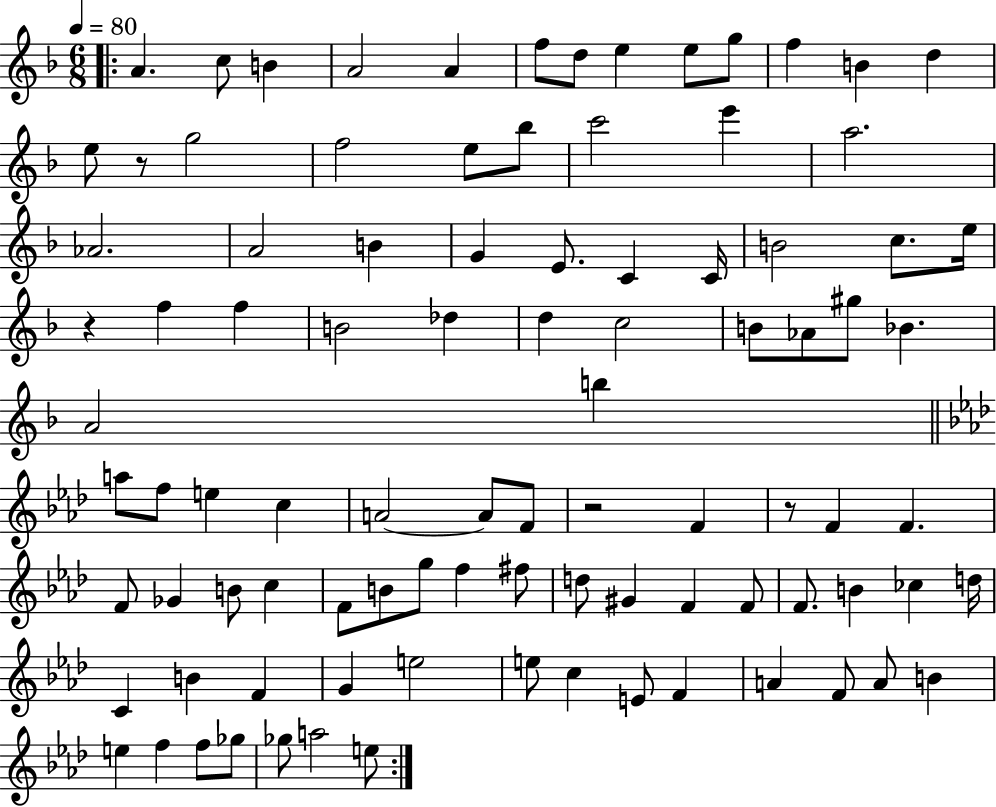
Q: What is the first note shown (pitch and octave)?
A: A4